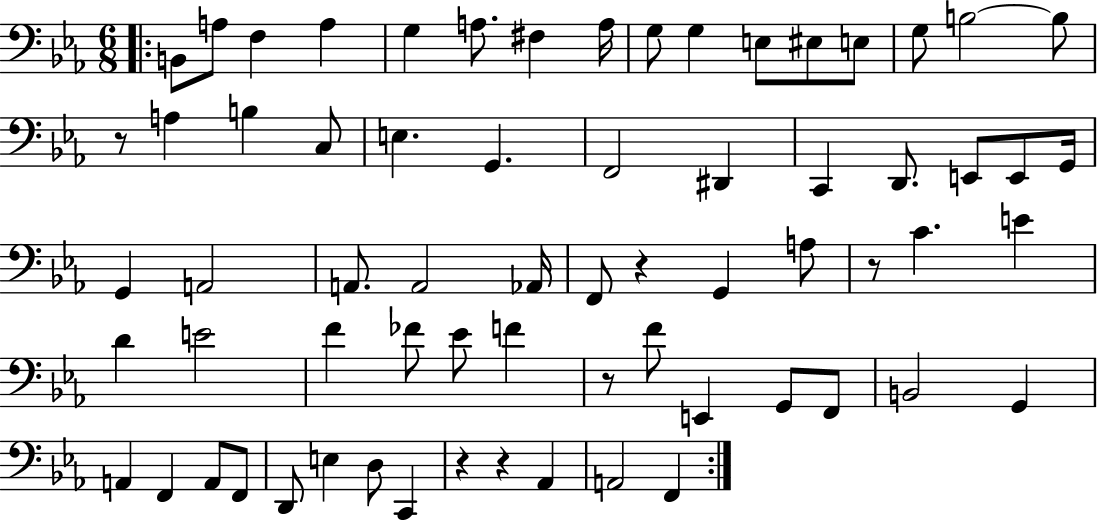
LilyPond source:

{
  \clef bass
  \numericTimeSignature
  \time 6/8
  \key ees \major
  \repeat volta 2 { \bar ".|:" b,8 a8 f4 a4 | g4 a8. fis4 a16 | g8 g4 e8 eis8 e8 | g8 b2~ b8 | \break r8 a4 b4 c8 | e4. g,4. | f,2 dis,4 | c,4 d,8. e,8 e,8 g,16 | \break g,4 a,2 | a,8. a,2 aes,16 | f,8 r4 g,4 a8 | r8 c'4. e'4 | \break d'4 e'2 | f'4 fes'8 ees'8 f'4 | r8 f'8 e,4 g,8 f,8 | b,2 g,4 | \break a,4 f,4 a,8 f,8 | d,8 e4 d8 c,4 | r4 r4 aes,4 | a,2 f,4 | \break }
}